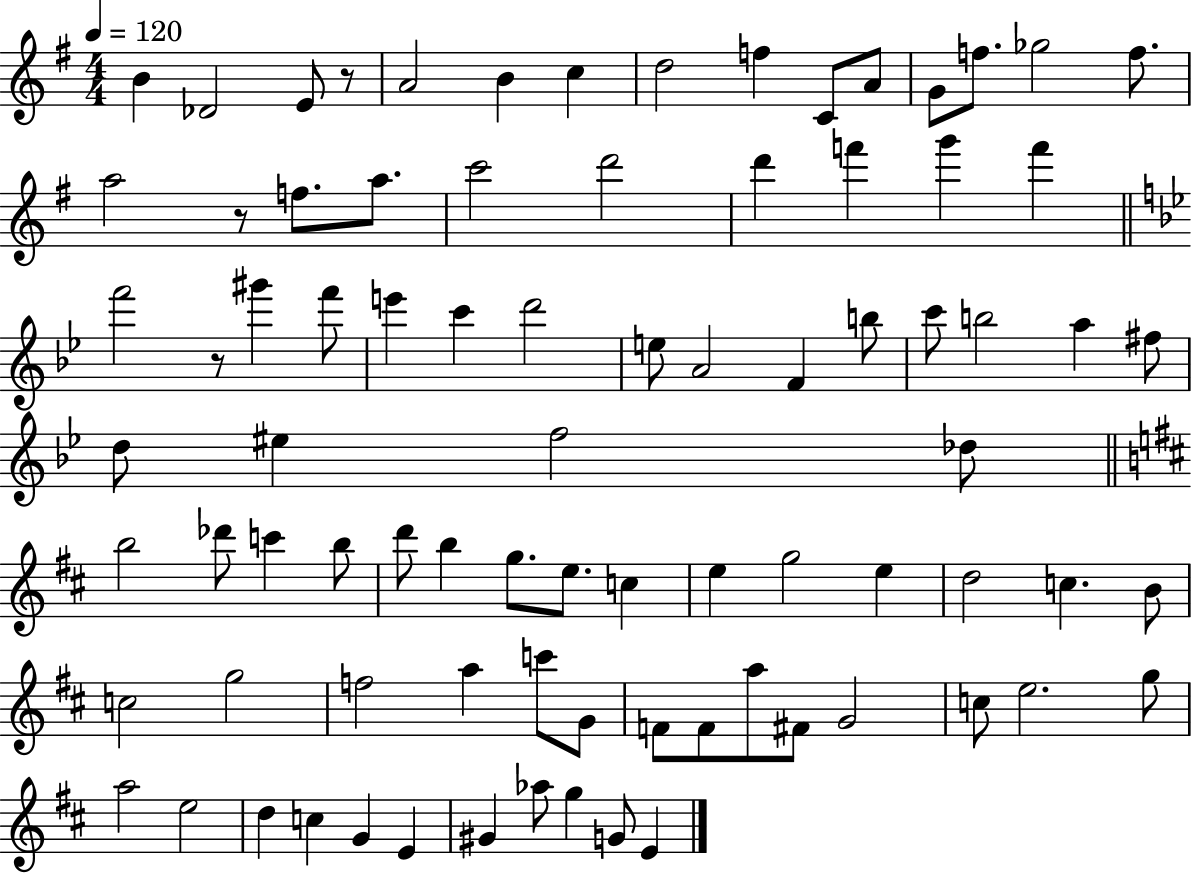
B4/q Db4/h E4/e R/e A4/h B4/q C5/q D5/h F5/q C4/e A4/e G4/e F5/e. Gb5/h F5/e. A5/h R/e F5/e. A5/e. C6/h D6/h D6/q F6/q G6/q F6/q F6/h R/e G#6/q F6/e E6/q C6/q D6/h E5/e A4/h F4/q B5/e C6/e B5/h A5/q F#5/e D5/e E#5/q F5/h Db5/e B5/h Db6/e C6/q B5/e D6/e B5/q G5/e. E5/e. C5/q E5/q G5/h E5/q D5/h C5/q. B4/e C5/h G5/h F5/h A5/q C6/e G4/e F4/e F4/e A5/e F#4/e G4/h C5/e E5/h. G5/e A5/h E5/h D5/q C5/q G4/q E4/q G#4/q Ab5/e G5/q G4/e E4/q